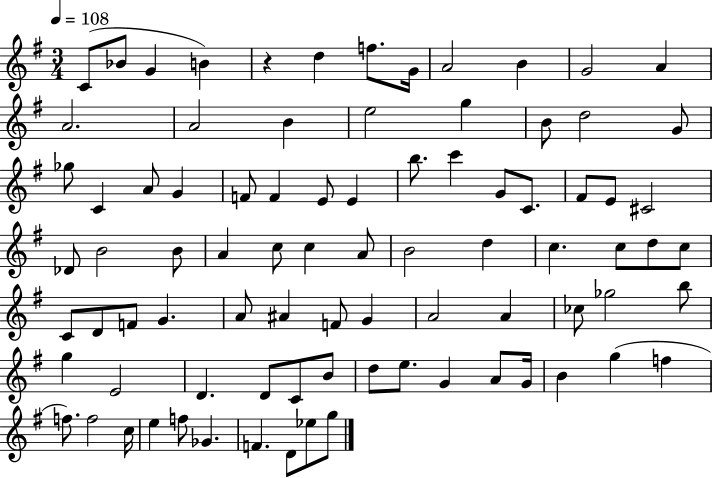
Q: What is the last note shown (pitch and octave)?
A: G5